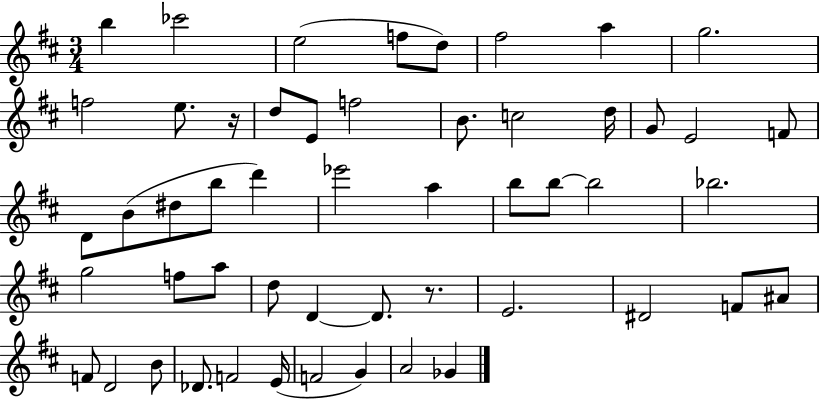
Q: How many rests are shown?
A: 2